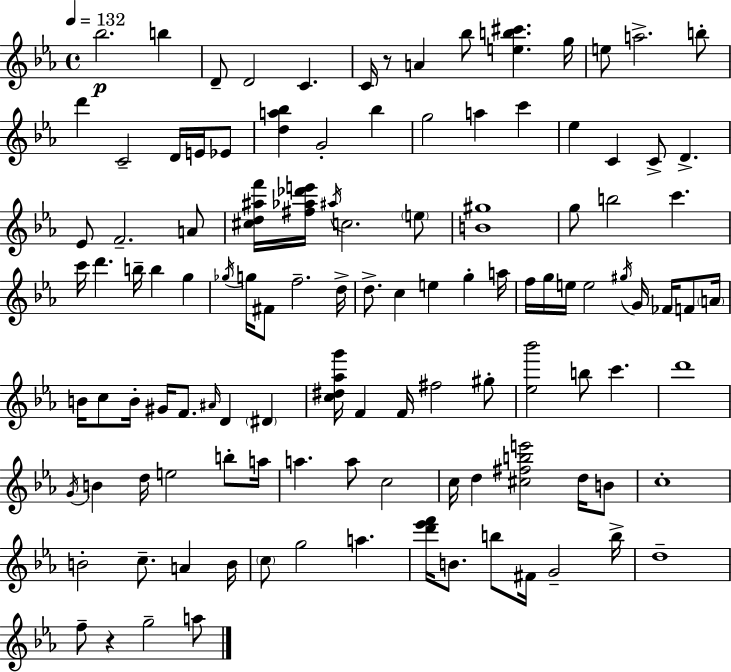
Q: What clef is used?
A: treble